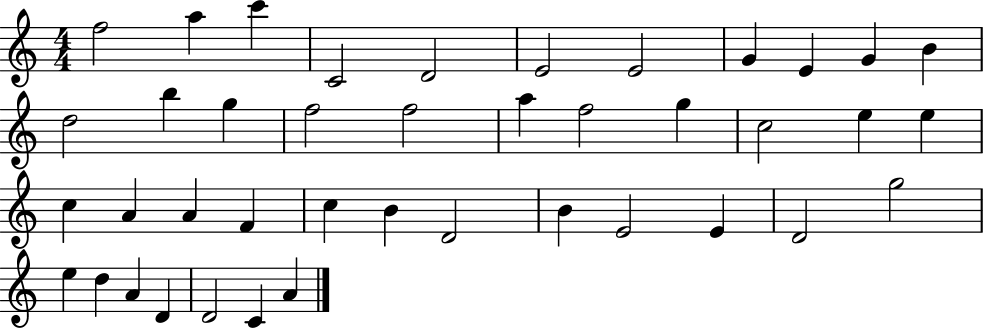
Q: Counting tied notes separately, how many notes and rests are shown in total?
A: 41